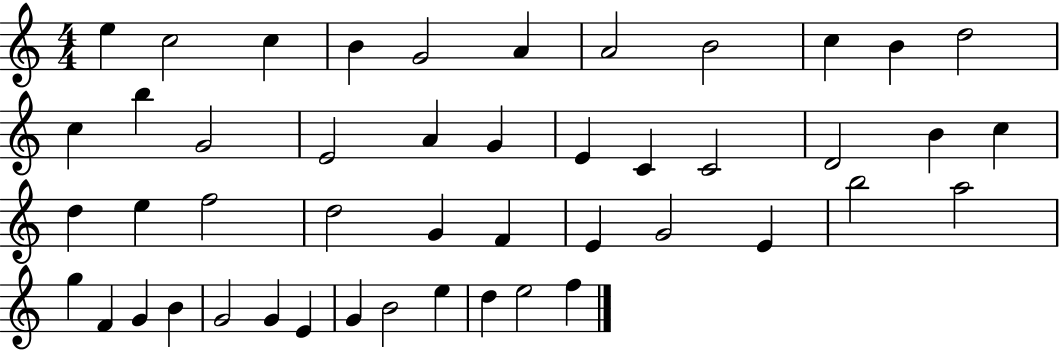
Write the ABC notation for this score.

X:1
T:
M:4/4
L:1/8
K:C
e2 c4 c2 | B2 G4 A2 | A4 B4 | c2 B2 d4 |
c2 b2 G4 | E4 A2 G2 | E2 C2 C4 | D4 B2 c2 |
d2 e2 f4 | d4 G2 F2 | E2 G4 E2 | b4 a4 |
g2 F2 G2 B2 | G4 G2 E2 | G2 B4 e2 | d2 e4 f2 |]